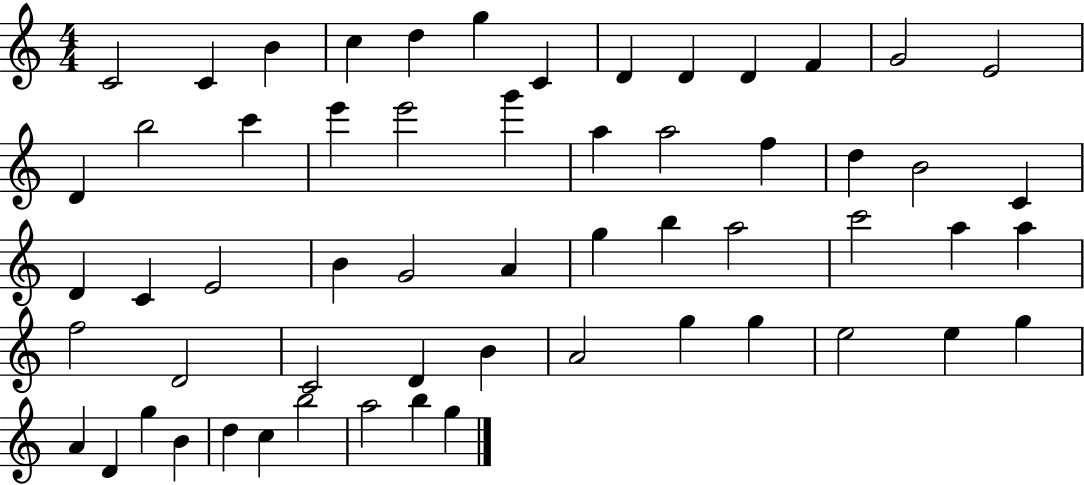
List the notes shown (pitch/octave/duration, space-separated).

C4/h C4/q B4/q C5/q D5/q G5/q C4/q D4/q D4/q D4/q F4/q G4/h E4/h D4/q B5/h C6/q E6/q E6/h G6/q A5/q A5/h F5/q D5/q B4/h C4/q D4/q C4/q E4/h B4/q G4/h A4/q G5/q B5/q A5/h C6/h A5/q A5/q F5/h D4/h C4/h D4/q B4/q A4/h G5/q G5/q E5/h E5/q G5/q A4/q D4/q G5/q B4/q D5/q C5/q B5/h A5/h B5/q G5/q